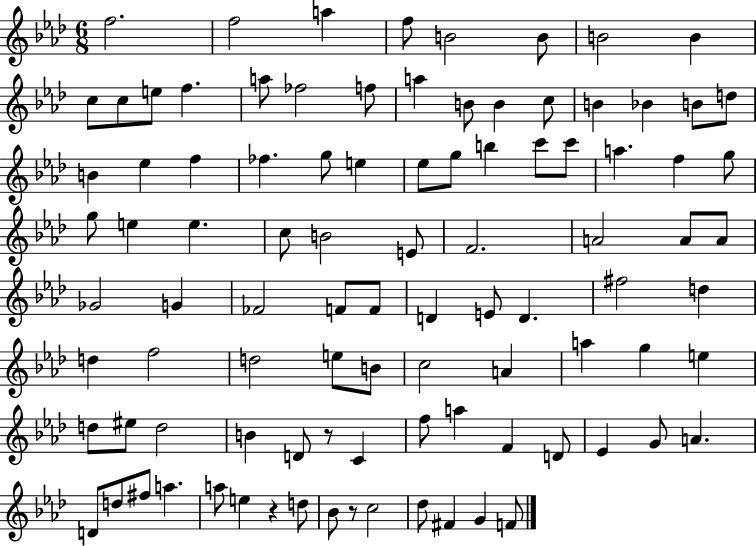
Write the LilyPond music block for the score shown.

{
  \clef treble
  \numericTimeSignature
  \time 6/8
  \key aes \major
  f''2. | f''2 a''4 | f''8 b'2 b'8 | b'2 b'4 | \break c''8 c''8 e''8 f''4. | a''8 fes''2 f''8 | a''4 b'8 b'4 c''8 | b'4 bes'4 b'8 d''8 | \break b'4 ees''4 f''4 | fes''4. g''8 e''4 | ees''8 g''8 b''4 c'''8 c'''8 | a''4. f''4 g''8 | \break g''8 e''4 e''4. | c''8 b'2 e'8 | f'2. | a'2 a'8 a'8 | \break ges'2 g'4 | fes'2 f'8 f'8 | d'4 e'8 d'4. | fis''2 d''4 | \break d''4 f''2 | d''2 e''8 b'8 | c''2 a'4 | a''4 g''4 e''4 | \break d''8 eis''8 d''2 | b'4 d'8 r8 c'4 | f''8 a''4 f'4 d'8 | ees'4 g'8 a'4. | \break d'8 d''8 fis''8 a''4. | a''8 e''4 r4 d''8 | bes'8 r8 c''2 | des''8 fis'4 g'4 f'8 | \break \bar "|."
}